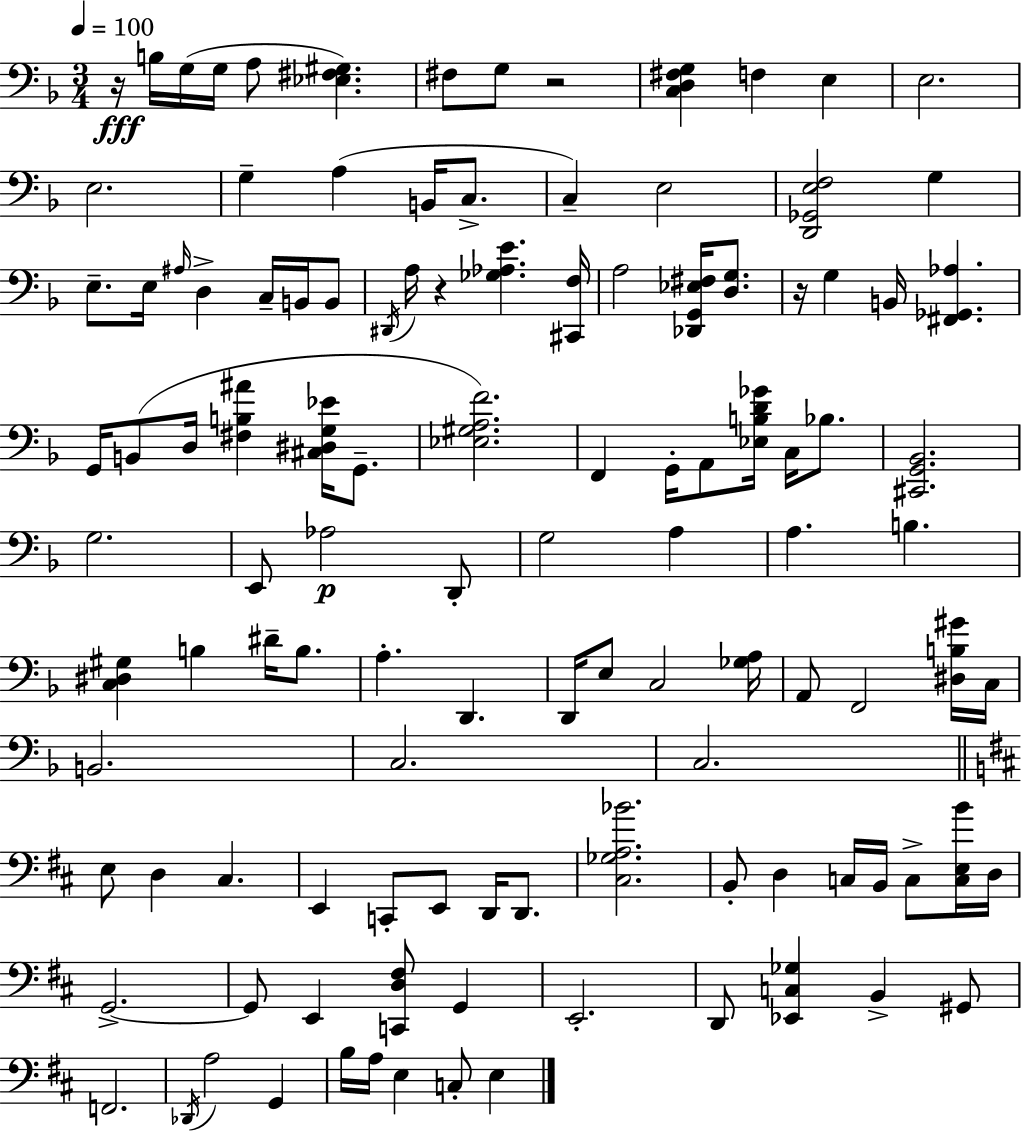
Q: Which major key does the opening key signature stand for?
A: F major